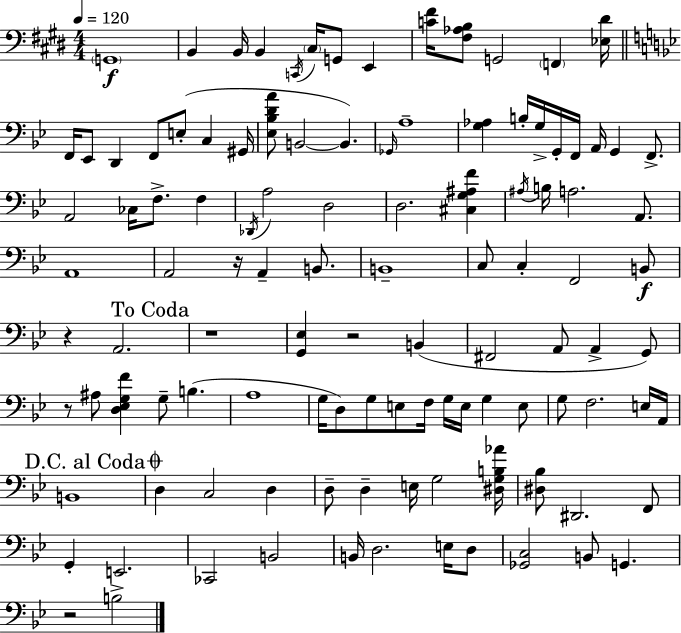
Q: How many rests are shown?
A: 6